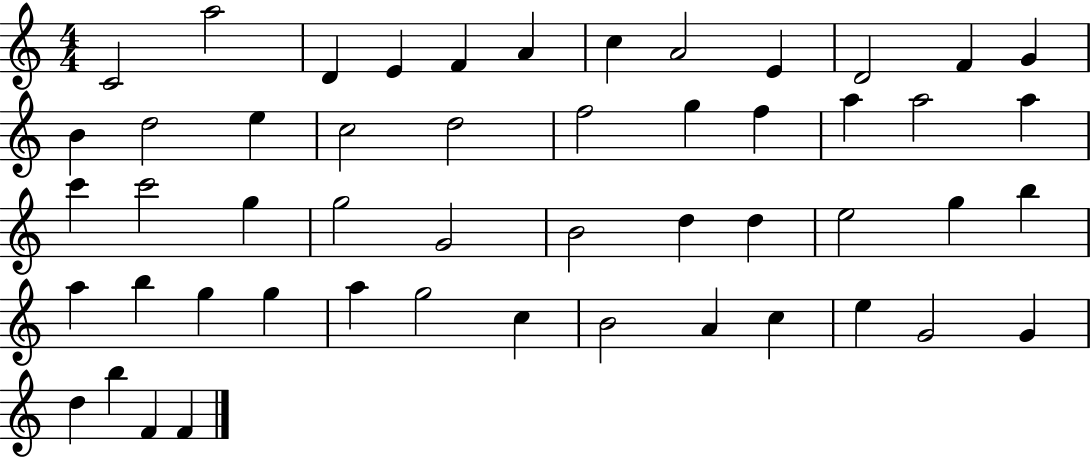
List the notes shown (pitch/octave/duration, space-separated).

C4/h A5/h D4/q E4/q F4/q A4/q C5/q A4/h E4/q D4/h F4/q G4/q B4/q D5/h E5/q C5/h D5/h F5/h G5/q F5/q A5/q A5/h A5/q C6/q C6/h G5/q G5/h G4/h B4/h D5/q D5/q E5/h G5/q B5/q A5/q B5/q G5/q G5/q A5/q G5/h C5/q B4/h A4/q C5/q E5/q G4/h G4/q D5/q B5/q F4/q F4/q